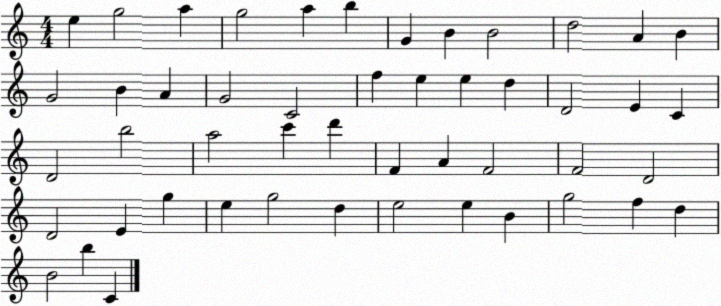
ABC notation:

X:1
T:
M:4/4
L:1/8
K:C
e2 g4 a2 | g4 a2 b2 | G2 B2 B4 | d4 A2 B2 |
G4 B2 A2 | G4 C4 | f2 e2 e2 d2 | D4 E2 C2 |
D4 b4 | a4 c'2 d'2 | F2 A2 F4 | F4 D4 |
D4 E2 g2 | e2 g4 d2 | e4 e2 B2 | g4 f2 d2 |
B4 b2 C2 |]